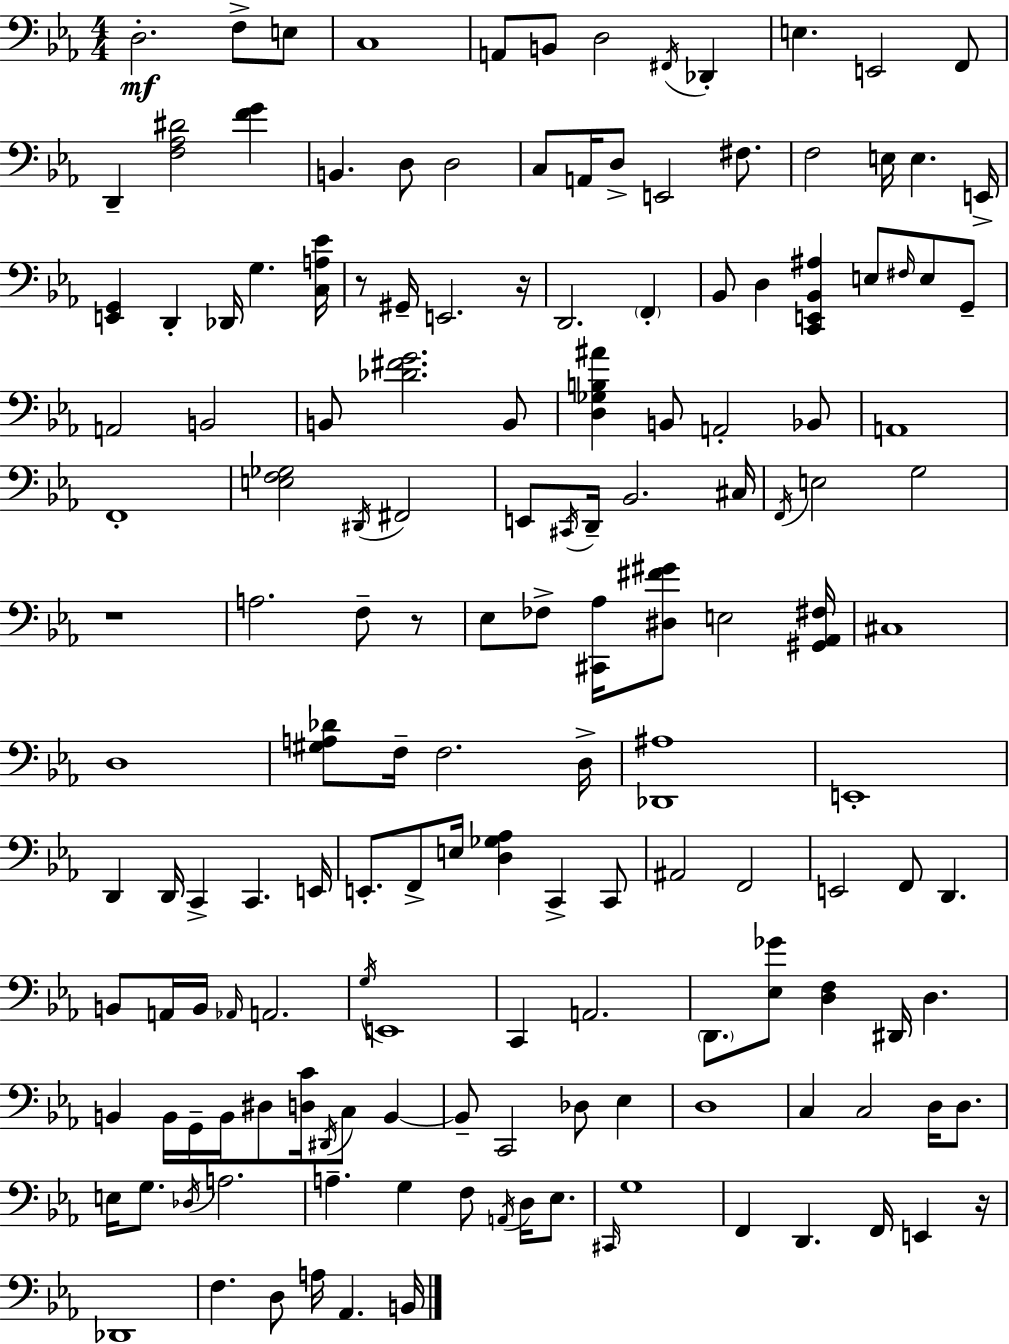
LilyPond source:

{
  \clef bass
  \numericTimeSignature
  \time 4/4
  \key ees \major
  d2.-.\mf f8-> e8 | c1 | a,8 b,8 d2 \acciaccatura { fis,16 } des,4-. | e4. e,2 f,8 | \break d,4-- <f aes dis'>2 <f' g'>4 | b,4. d8 d2 | c8 a,16 d8-> e,2 fis8. | f2 e16 e4. e,16-> | \break <e, g,>4 d,4-. des,16 g4. <c a ees'>16 | r8 gis,16-- e,2. r16 | d,2. \parenthesize f,4-. | bes,8 d4 <c, e, bes, ais>4 e8 \grace { fis16 } e8 g,8-- | \break a,2 b,2 | b,8 <des' fis' g'>2. b,8 | <d ges b ais'>4 b,8 a,2-. bes,8 | a,1 | \break f,1-. | <e f ges>2 \acciaccatura { dis,16 } fis,2 | e,8 \acciaccatura { cis,16 } d,16-- bes,2. cis16 | \acciaccatura { f,16 } e2 g2 | \break r1 | a2. f8-- r8 | ees8 fes8-> <cis, aes>16 <dis fis' gis'>8 e2 <gis, aes, fis>16 | cis1 | \break d1 | <gis a des'>8 f16-- f2. d16-> | <des, ais>1 | e,1-. | \break d,4 d,16 c,4-> c,4. e,16 | e,8.-. f,8-> e16 <d ges aes>4 c,4-> c,8 | ais,2 f,2 | e,2 f,8 d,4. | \break b,8 a,16 b,16 \grace { aes,16 } a,2. | \acciaccatura { g16 } e,1 | c,4 a,2. | \parenthesize d,8. <ees ges'>8 <d f>4 dis,16 d4. | \break b,4 b,16 g,16-- b,16 dis8 <d c'>16 \acciaccatura { dis,16 } c8 b,4~ | b,8-- c,2 des8 ees4 | d1 | c4 c2 d16 d8. | \break e16 g8. \acciaccatura { des16 } a2. | a4.-- g4 f8 \acciaccatura { a,16 } d16 ees8. | \grace { cis,16 } g1 | f,4 d,4. f,16 e,4 r16 | \break des,1 | f4. d8 a16 aes,4. b,16 | \bar "|."
}